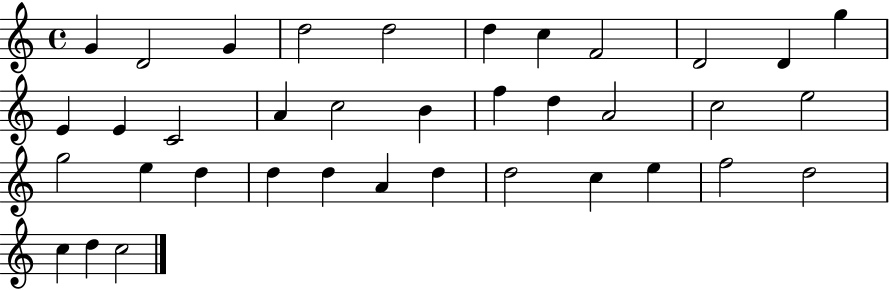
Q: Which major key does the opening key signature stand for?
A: C major